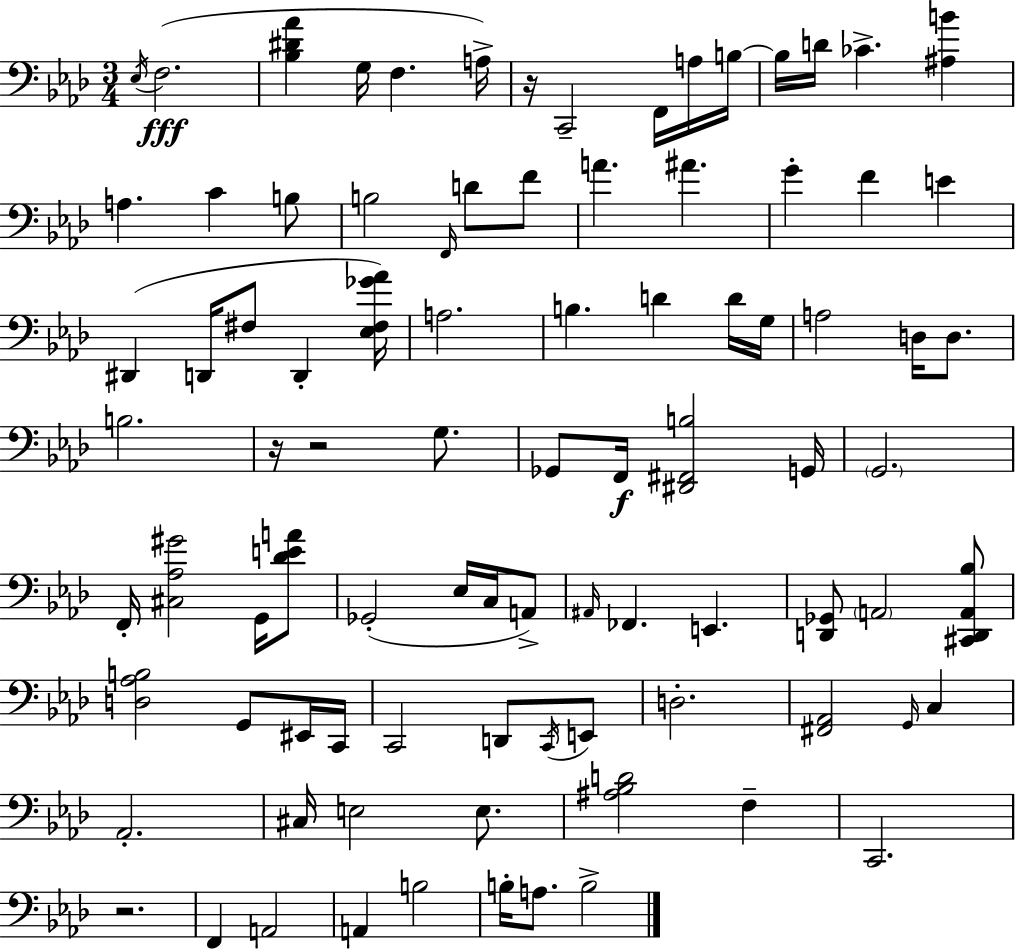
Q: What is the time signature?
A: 3/4